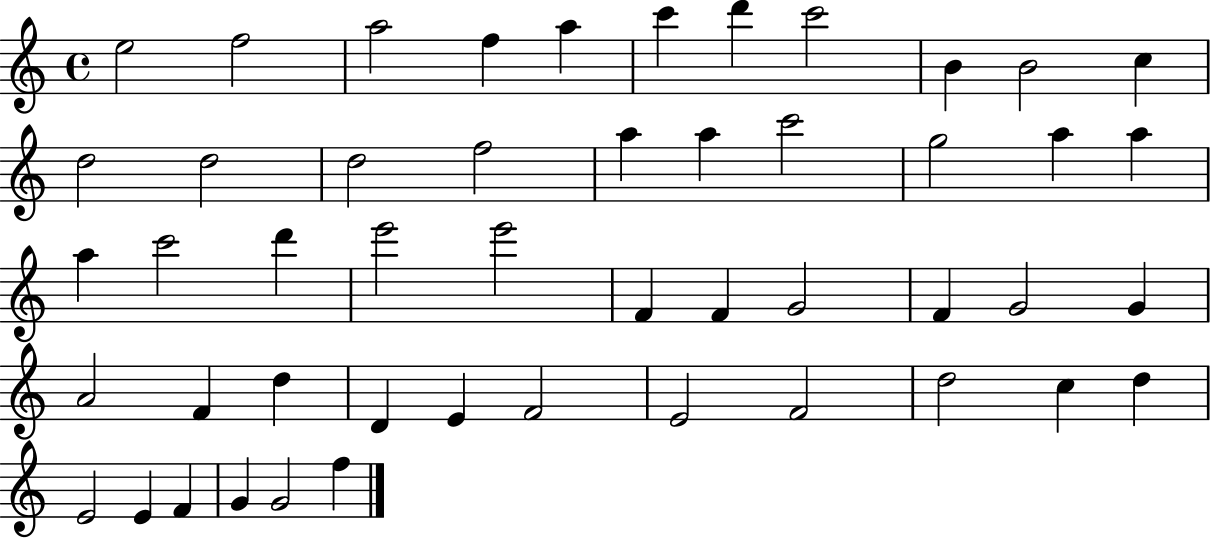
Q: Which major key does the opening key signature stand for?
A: C major